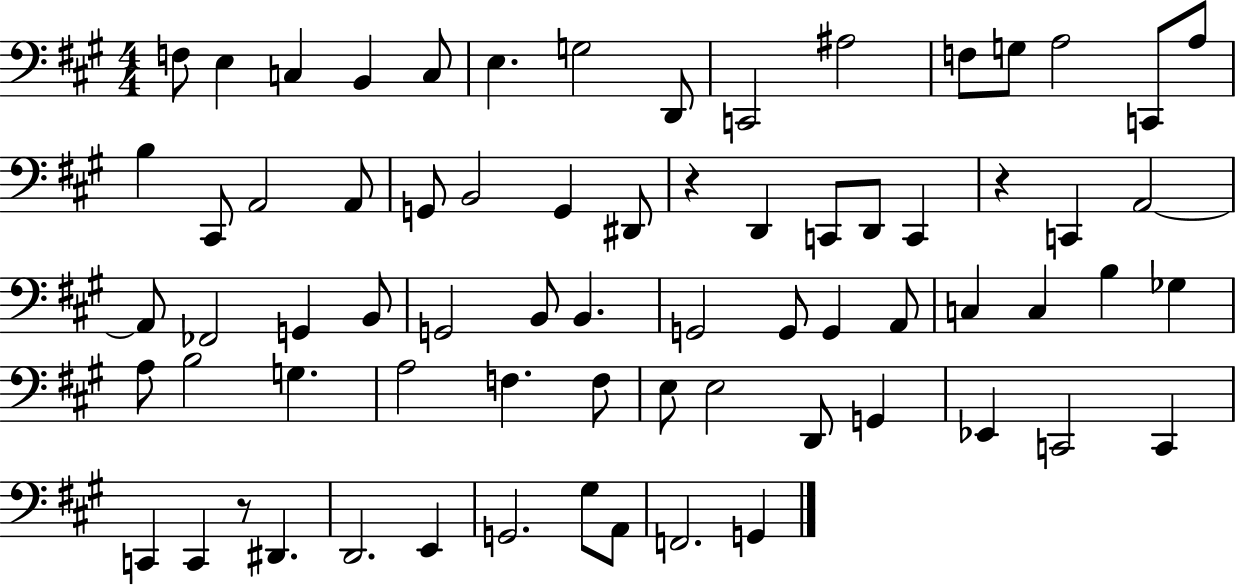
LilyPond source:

{
  \clef bass
  \numericTimeSignature
  \time 4/4
  \key a \major
  f8 e4 c4 b,4 c8 | e4. g2 d,8 | c,2 ais2 | f8 g8 a2 c,8 a8 | \break b4 cis,8 a,2 a,8 | g,8 b,2 g,4 dis,8 | r4 d,4 c,8 d,8 c,4 | r4 c,4 a,2~ | \break a,8 fes,2 g,4 b,8 | g,2 b,8 b,4. | g,2 g,8 g,4 a,8 | c4 c4 b4 ges4 | \break a8 b2 g4. | a2 f4. f8 | e8 e2 d,8 g,4 | ees,4 c,2 c,4 | \break c,4 c,4 r8 dis,4. | d,2. e,4 | g,2. gis8 a,8 | f,2. g,4 | \break \bar "|."
}